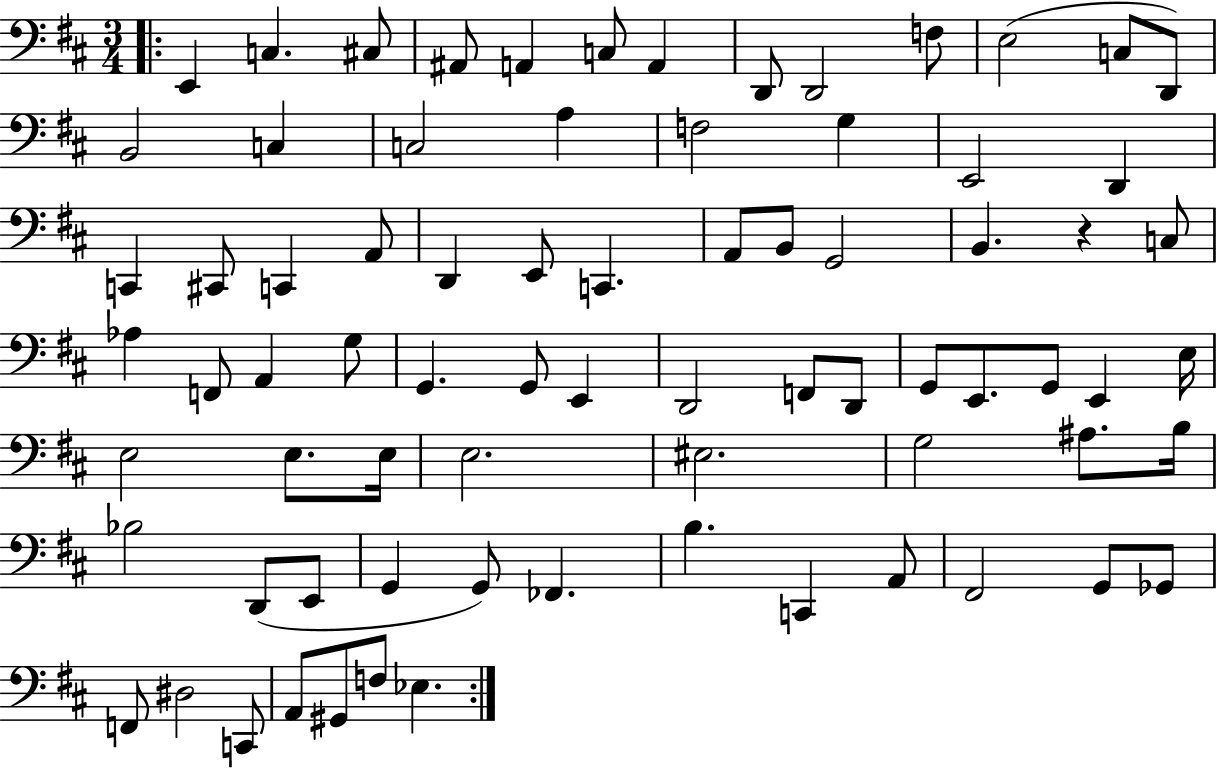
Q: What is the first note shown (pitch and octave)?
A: E2